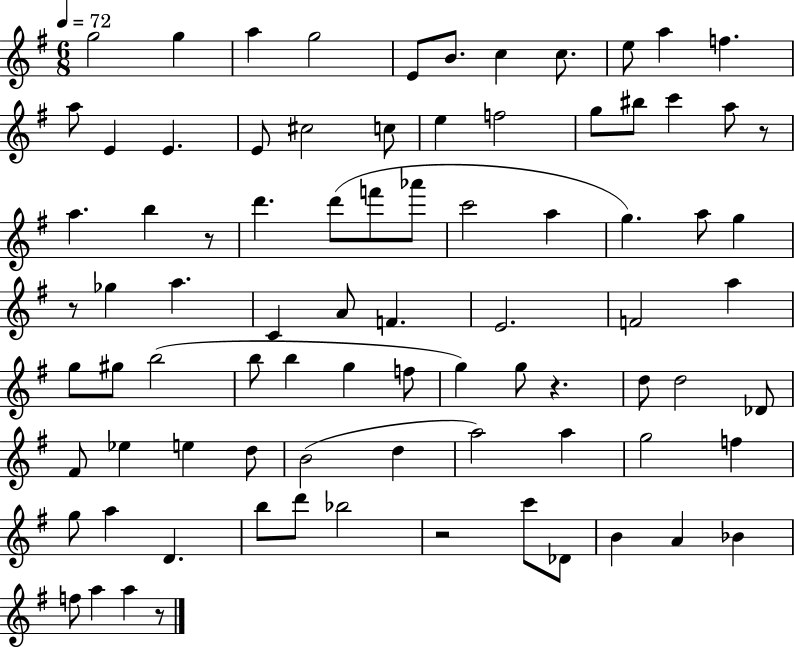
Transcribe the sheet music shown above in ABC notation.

X:1
T:
M:6/8
L:1/8
Q:1/4=72
K:G
g4 g2 | a2 g4 | E B3/2 c2 c3/2 | e a2 =f3 |
a E2 E3 | E ^c4 =c | e2 =f4 | g ^b c'2 a z |
a3 b2 z | d'3 (d' =f' _a' | c'4 a2 | g3) a g2 |
z _g2 a3 | C2 A =F3 | E6 | =F4 a2 |
g ^g (b4 | b b2 g2 =f | g2) g z3 | d d4 _D |
F _e2 =e2 d | (B4 d2 | a4) a2 | g4 =f2 |
g a2 D3 | b d' _b4 | z4 c' _D | B2 A2 _B2 |
=f a2 a2 z |]